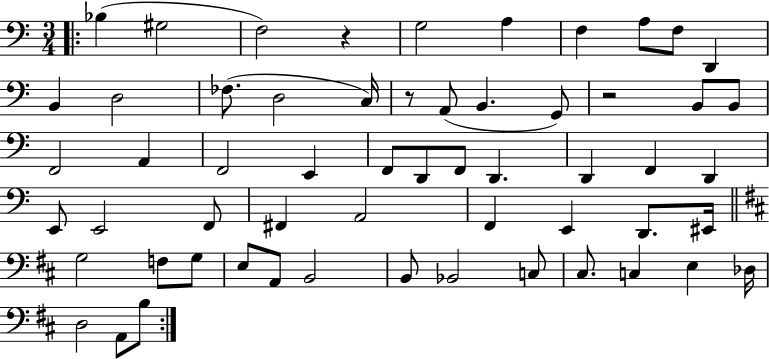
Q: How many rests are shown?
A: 3